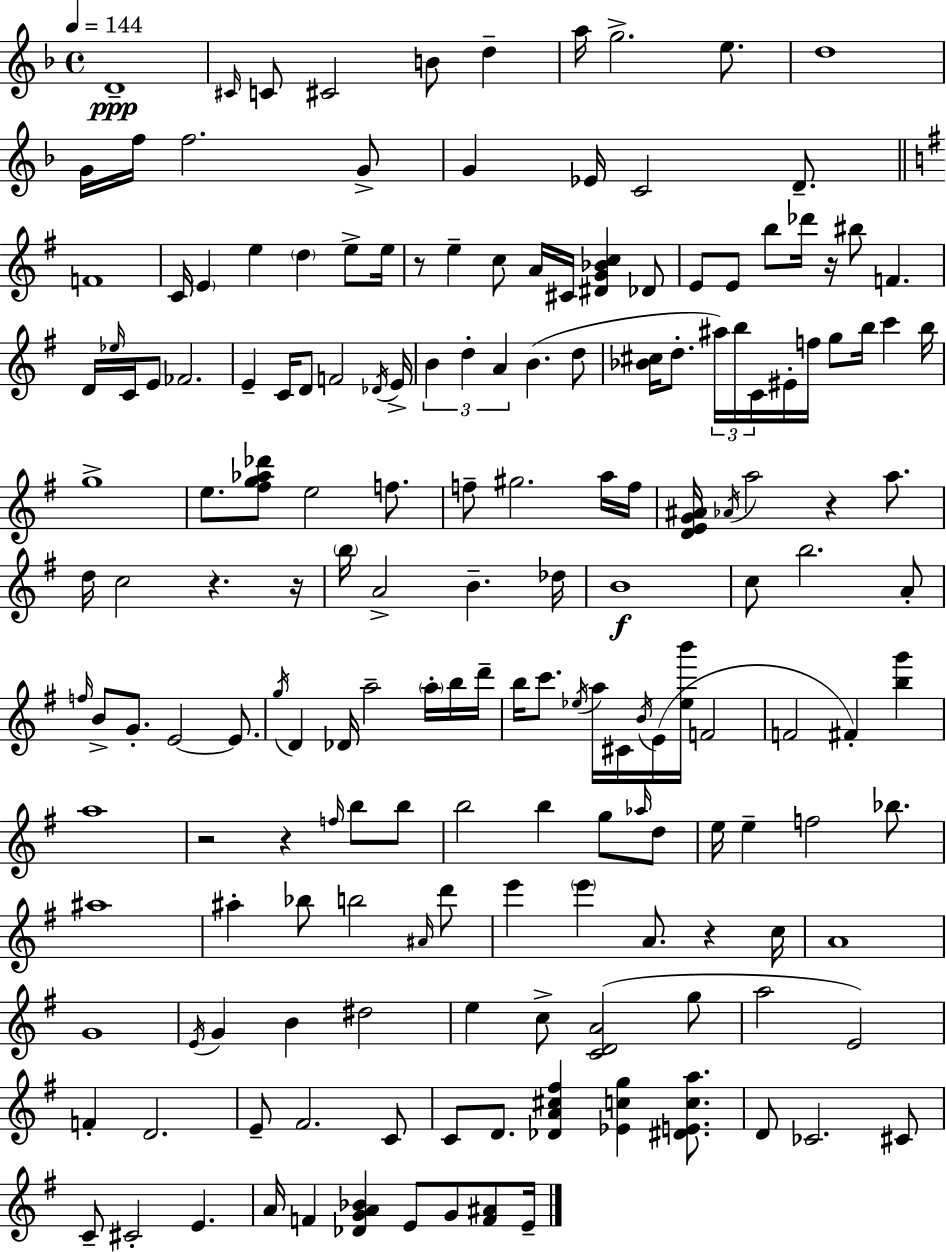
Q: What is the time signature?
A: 4/4